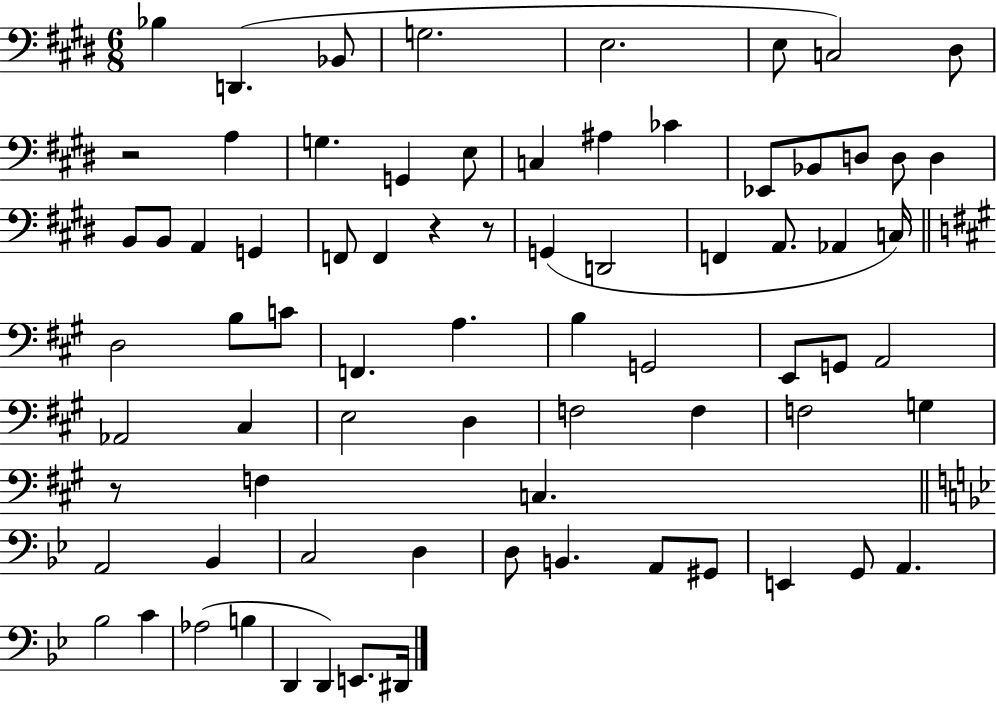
Bb3/q D2/q. Bb2/e G3/h. E3/h. E3/e C3/h D#3/e R/h A3/q G3/q. G2/q E3/e C3/q A#3/q Cb4/q Eb2/e Bb2/e D3/e D3/e D3/q B2/e B2/e A2/q G2/q F2/e F2/q R/q R/e G2/q D2/h F2/q A2/e. Ab2/q C3/s D3/h B3/e C4/e F2/q. A3/q. B3/q G2/h E2/e G2/e A2/h Ab2/h C#3/q E3/h D3/q F3/h F3/q F3/h G3/q R/e F3/q C3/q. A2/h Bb2/q C3/h D3/q D3/e B2/q. A2/e G#2/e E2/q G2/e A2/q. Bb3/h C4/q Ab3/h B3/q D2/q D2/q E2/e. D#2/s